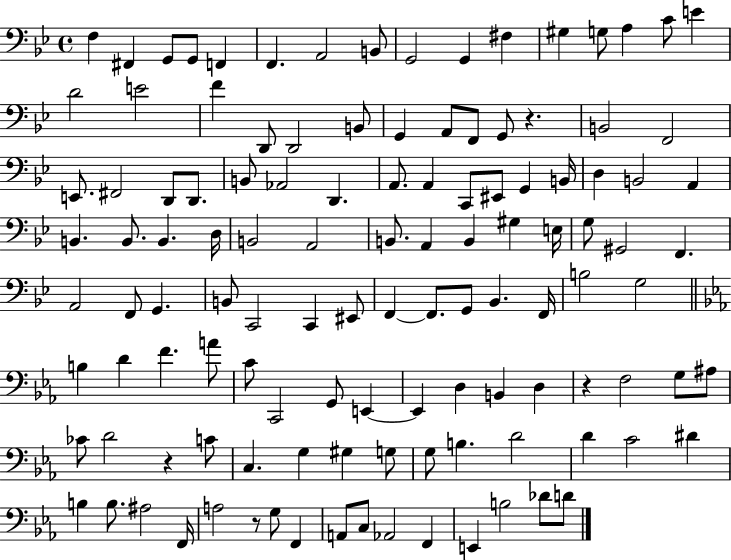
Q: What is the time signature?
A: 4/4